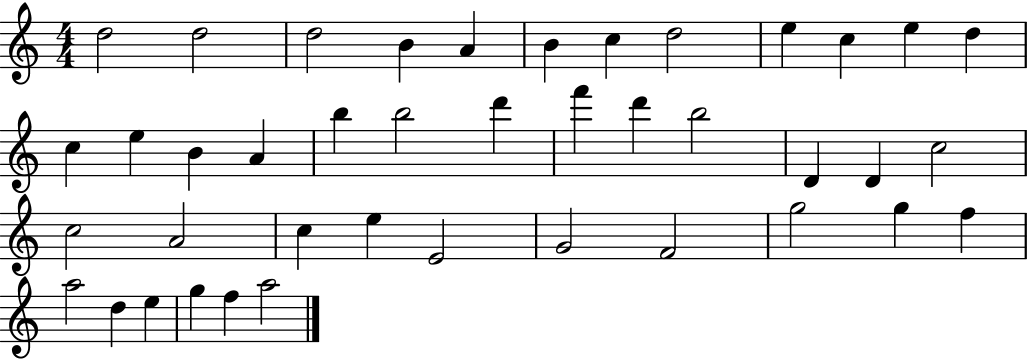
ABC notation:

X:1
T:
M:4/4
L:1/8
K:C
d4 d4 | d4 B2 A2 | B2 c2 d4 | e2 c2 e2 d2 |
c2 e2 B2 A2 | b2 b4 d'2 | f'2 d'2 b4 | D2 D2 c4 |
c4 A4 | c2 e2 E4 | G4 F4 | g4 g2 f2 |
a4 d2 e2 | g2 f2 a4 |]